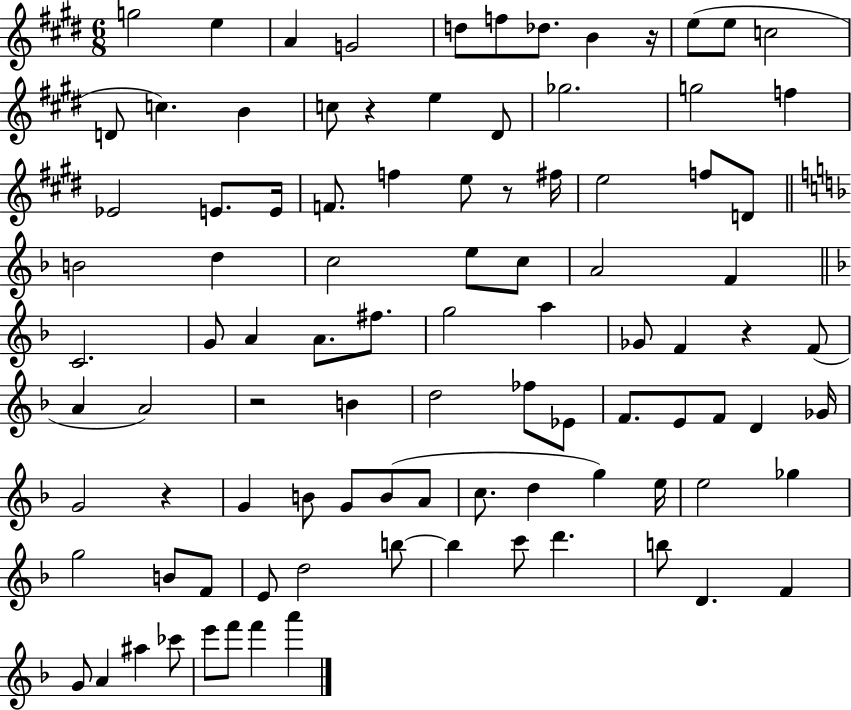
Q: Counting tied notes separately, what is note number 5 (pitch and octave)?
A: D5